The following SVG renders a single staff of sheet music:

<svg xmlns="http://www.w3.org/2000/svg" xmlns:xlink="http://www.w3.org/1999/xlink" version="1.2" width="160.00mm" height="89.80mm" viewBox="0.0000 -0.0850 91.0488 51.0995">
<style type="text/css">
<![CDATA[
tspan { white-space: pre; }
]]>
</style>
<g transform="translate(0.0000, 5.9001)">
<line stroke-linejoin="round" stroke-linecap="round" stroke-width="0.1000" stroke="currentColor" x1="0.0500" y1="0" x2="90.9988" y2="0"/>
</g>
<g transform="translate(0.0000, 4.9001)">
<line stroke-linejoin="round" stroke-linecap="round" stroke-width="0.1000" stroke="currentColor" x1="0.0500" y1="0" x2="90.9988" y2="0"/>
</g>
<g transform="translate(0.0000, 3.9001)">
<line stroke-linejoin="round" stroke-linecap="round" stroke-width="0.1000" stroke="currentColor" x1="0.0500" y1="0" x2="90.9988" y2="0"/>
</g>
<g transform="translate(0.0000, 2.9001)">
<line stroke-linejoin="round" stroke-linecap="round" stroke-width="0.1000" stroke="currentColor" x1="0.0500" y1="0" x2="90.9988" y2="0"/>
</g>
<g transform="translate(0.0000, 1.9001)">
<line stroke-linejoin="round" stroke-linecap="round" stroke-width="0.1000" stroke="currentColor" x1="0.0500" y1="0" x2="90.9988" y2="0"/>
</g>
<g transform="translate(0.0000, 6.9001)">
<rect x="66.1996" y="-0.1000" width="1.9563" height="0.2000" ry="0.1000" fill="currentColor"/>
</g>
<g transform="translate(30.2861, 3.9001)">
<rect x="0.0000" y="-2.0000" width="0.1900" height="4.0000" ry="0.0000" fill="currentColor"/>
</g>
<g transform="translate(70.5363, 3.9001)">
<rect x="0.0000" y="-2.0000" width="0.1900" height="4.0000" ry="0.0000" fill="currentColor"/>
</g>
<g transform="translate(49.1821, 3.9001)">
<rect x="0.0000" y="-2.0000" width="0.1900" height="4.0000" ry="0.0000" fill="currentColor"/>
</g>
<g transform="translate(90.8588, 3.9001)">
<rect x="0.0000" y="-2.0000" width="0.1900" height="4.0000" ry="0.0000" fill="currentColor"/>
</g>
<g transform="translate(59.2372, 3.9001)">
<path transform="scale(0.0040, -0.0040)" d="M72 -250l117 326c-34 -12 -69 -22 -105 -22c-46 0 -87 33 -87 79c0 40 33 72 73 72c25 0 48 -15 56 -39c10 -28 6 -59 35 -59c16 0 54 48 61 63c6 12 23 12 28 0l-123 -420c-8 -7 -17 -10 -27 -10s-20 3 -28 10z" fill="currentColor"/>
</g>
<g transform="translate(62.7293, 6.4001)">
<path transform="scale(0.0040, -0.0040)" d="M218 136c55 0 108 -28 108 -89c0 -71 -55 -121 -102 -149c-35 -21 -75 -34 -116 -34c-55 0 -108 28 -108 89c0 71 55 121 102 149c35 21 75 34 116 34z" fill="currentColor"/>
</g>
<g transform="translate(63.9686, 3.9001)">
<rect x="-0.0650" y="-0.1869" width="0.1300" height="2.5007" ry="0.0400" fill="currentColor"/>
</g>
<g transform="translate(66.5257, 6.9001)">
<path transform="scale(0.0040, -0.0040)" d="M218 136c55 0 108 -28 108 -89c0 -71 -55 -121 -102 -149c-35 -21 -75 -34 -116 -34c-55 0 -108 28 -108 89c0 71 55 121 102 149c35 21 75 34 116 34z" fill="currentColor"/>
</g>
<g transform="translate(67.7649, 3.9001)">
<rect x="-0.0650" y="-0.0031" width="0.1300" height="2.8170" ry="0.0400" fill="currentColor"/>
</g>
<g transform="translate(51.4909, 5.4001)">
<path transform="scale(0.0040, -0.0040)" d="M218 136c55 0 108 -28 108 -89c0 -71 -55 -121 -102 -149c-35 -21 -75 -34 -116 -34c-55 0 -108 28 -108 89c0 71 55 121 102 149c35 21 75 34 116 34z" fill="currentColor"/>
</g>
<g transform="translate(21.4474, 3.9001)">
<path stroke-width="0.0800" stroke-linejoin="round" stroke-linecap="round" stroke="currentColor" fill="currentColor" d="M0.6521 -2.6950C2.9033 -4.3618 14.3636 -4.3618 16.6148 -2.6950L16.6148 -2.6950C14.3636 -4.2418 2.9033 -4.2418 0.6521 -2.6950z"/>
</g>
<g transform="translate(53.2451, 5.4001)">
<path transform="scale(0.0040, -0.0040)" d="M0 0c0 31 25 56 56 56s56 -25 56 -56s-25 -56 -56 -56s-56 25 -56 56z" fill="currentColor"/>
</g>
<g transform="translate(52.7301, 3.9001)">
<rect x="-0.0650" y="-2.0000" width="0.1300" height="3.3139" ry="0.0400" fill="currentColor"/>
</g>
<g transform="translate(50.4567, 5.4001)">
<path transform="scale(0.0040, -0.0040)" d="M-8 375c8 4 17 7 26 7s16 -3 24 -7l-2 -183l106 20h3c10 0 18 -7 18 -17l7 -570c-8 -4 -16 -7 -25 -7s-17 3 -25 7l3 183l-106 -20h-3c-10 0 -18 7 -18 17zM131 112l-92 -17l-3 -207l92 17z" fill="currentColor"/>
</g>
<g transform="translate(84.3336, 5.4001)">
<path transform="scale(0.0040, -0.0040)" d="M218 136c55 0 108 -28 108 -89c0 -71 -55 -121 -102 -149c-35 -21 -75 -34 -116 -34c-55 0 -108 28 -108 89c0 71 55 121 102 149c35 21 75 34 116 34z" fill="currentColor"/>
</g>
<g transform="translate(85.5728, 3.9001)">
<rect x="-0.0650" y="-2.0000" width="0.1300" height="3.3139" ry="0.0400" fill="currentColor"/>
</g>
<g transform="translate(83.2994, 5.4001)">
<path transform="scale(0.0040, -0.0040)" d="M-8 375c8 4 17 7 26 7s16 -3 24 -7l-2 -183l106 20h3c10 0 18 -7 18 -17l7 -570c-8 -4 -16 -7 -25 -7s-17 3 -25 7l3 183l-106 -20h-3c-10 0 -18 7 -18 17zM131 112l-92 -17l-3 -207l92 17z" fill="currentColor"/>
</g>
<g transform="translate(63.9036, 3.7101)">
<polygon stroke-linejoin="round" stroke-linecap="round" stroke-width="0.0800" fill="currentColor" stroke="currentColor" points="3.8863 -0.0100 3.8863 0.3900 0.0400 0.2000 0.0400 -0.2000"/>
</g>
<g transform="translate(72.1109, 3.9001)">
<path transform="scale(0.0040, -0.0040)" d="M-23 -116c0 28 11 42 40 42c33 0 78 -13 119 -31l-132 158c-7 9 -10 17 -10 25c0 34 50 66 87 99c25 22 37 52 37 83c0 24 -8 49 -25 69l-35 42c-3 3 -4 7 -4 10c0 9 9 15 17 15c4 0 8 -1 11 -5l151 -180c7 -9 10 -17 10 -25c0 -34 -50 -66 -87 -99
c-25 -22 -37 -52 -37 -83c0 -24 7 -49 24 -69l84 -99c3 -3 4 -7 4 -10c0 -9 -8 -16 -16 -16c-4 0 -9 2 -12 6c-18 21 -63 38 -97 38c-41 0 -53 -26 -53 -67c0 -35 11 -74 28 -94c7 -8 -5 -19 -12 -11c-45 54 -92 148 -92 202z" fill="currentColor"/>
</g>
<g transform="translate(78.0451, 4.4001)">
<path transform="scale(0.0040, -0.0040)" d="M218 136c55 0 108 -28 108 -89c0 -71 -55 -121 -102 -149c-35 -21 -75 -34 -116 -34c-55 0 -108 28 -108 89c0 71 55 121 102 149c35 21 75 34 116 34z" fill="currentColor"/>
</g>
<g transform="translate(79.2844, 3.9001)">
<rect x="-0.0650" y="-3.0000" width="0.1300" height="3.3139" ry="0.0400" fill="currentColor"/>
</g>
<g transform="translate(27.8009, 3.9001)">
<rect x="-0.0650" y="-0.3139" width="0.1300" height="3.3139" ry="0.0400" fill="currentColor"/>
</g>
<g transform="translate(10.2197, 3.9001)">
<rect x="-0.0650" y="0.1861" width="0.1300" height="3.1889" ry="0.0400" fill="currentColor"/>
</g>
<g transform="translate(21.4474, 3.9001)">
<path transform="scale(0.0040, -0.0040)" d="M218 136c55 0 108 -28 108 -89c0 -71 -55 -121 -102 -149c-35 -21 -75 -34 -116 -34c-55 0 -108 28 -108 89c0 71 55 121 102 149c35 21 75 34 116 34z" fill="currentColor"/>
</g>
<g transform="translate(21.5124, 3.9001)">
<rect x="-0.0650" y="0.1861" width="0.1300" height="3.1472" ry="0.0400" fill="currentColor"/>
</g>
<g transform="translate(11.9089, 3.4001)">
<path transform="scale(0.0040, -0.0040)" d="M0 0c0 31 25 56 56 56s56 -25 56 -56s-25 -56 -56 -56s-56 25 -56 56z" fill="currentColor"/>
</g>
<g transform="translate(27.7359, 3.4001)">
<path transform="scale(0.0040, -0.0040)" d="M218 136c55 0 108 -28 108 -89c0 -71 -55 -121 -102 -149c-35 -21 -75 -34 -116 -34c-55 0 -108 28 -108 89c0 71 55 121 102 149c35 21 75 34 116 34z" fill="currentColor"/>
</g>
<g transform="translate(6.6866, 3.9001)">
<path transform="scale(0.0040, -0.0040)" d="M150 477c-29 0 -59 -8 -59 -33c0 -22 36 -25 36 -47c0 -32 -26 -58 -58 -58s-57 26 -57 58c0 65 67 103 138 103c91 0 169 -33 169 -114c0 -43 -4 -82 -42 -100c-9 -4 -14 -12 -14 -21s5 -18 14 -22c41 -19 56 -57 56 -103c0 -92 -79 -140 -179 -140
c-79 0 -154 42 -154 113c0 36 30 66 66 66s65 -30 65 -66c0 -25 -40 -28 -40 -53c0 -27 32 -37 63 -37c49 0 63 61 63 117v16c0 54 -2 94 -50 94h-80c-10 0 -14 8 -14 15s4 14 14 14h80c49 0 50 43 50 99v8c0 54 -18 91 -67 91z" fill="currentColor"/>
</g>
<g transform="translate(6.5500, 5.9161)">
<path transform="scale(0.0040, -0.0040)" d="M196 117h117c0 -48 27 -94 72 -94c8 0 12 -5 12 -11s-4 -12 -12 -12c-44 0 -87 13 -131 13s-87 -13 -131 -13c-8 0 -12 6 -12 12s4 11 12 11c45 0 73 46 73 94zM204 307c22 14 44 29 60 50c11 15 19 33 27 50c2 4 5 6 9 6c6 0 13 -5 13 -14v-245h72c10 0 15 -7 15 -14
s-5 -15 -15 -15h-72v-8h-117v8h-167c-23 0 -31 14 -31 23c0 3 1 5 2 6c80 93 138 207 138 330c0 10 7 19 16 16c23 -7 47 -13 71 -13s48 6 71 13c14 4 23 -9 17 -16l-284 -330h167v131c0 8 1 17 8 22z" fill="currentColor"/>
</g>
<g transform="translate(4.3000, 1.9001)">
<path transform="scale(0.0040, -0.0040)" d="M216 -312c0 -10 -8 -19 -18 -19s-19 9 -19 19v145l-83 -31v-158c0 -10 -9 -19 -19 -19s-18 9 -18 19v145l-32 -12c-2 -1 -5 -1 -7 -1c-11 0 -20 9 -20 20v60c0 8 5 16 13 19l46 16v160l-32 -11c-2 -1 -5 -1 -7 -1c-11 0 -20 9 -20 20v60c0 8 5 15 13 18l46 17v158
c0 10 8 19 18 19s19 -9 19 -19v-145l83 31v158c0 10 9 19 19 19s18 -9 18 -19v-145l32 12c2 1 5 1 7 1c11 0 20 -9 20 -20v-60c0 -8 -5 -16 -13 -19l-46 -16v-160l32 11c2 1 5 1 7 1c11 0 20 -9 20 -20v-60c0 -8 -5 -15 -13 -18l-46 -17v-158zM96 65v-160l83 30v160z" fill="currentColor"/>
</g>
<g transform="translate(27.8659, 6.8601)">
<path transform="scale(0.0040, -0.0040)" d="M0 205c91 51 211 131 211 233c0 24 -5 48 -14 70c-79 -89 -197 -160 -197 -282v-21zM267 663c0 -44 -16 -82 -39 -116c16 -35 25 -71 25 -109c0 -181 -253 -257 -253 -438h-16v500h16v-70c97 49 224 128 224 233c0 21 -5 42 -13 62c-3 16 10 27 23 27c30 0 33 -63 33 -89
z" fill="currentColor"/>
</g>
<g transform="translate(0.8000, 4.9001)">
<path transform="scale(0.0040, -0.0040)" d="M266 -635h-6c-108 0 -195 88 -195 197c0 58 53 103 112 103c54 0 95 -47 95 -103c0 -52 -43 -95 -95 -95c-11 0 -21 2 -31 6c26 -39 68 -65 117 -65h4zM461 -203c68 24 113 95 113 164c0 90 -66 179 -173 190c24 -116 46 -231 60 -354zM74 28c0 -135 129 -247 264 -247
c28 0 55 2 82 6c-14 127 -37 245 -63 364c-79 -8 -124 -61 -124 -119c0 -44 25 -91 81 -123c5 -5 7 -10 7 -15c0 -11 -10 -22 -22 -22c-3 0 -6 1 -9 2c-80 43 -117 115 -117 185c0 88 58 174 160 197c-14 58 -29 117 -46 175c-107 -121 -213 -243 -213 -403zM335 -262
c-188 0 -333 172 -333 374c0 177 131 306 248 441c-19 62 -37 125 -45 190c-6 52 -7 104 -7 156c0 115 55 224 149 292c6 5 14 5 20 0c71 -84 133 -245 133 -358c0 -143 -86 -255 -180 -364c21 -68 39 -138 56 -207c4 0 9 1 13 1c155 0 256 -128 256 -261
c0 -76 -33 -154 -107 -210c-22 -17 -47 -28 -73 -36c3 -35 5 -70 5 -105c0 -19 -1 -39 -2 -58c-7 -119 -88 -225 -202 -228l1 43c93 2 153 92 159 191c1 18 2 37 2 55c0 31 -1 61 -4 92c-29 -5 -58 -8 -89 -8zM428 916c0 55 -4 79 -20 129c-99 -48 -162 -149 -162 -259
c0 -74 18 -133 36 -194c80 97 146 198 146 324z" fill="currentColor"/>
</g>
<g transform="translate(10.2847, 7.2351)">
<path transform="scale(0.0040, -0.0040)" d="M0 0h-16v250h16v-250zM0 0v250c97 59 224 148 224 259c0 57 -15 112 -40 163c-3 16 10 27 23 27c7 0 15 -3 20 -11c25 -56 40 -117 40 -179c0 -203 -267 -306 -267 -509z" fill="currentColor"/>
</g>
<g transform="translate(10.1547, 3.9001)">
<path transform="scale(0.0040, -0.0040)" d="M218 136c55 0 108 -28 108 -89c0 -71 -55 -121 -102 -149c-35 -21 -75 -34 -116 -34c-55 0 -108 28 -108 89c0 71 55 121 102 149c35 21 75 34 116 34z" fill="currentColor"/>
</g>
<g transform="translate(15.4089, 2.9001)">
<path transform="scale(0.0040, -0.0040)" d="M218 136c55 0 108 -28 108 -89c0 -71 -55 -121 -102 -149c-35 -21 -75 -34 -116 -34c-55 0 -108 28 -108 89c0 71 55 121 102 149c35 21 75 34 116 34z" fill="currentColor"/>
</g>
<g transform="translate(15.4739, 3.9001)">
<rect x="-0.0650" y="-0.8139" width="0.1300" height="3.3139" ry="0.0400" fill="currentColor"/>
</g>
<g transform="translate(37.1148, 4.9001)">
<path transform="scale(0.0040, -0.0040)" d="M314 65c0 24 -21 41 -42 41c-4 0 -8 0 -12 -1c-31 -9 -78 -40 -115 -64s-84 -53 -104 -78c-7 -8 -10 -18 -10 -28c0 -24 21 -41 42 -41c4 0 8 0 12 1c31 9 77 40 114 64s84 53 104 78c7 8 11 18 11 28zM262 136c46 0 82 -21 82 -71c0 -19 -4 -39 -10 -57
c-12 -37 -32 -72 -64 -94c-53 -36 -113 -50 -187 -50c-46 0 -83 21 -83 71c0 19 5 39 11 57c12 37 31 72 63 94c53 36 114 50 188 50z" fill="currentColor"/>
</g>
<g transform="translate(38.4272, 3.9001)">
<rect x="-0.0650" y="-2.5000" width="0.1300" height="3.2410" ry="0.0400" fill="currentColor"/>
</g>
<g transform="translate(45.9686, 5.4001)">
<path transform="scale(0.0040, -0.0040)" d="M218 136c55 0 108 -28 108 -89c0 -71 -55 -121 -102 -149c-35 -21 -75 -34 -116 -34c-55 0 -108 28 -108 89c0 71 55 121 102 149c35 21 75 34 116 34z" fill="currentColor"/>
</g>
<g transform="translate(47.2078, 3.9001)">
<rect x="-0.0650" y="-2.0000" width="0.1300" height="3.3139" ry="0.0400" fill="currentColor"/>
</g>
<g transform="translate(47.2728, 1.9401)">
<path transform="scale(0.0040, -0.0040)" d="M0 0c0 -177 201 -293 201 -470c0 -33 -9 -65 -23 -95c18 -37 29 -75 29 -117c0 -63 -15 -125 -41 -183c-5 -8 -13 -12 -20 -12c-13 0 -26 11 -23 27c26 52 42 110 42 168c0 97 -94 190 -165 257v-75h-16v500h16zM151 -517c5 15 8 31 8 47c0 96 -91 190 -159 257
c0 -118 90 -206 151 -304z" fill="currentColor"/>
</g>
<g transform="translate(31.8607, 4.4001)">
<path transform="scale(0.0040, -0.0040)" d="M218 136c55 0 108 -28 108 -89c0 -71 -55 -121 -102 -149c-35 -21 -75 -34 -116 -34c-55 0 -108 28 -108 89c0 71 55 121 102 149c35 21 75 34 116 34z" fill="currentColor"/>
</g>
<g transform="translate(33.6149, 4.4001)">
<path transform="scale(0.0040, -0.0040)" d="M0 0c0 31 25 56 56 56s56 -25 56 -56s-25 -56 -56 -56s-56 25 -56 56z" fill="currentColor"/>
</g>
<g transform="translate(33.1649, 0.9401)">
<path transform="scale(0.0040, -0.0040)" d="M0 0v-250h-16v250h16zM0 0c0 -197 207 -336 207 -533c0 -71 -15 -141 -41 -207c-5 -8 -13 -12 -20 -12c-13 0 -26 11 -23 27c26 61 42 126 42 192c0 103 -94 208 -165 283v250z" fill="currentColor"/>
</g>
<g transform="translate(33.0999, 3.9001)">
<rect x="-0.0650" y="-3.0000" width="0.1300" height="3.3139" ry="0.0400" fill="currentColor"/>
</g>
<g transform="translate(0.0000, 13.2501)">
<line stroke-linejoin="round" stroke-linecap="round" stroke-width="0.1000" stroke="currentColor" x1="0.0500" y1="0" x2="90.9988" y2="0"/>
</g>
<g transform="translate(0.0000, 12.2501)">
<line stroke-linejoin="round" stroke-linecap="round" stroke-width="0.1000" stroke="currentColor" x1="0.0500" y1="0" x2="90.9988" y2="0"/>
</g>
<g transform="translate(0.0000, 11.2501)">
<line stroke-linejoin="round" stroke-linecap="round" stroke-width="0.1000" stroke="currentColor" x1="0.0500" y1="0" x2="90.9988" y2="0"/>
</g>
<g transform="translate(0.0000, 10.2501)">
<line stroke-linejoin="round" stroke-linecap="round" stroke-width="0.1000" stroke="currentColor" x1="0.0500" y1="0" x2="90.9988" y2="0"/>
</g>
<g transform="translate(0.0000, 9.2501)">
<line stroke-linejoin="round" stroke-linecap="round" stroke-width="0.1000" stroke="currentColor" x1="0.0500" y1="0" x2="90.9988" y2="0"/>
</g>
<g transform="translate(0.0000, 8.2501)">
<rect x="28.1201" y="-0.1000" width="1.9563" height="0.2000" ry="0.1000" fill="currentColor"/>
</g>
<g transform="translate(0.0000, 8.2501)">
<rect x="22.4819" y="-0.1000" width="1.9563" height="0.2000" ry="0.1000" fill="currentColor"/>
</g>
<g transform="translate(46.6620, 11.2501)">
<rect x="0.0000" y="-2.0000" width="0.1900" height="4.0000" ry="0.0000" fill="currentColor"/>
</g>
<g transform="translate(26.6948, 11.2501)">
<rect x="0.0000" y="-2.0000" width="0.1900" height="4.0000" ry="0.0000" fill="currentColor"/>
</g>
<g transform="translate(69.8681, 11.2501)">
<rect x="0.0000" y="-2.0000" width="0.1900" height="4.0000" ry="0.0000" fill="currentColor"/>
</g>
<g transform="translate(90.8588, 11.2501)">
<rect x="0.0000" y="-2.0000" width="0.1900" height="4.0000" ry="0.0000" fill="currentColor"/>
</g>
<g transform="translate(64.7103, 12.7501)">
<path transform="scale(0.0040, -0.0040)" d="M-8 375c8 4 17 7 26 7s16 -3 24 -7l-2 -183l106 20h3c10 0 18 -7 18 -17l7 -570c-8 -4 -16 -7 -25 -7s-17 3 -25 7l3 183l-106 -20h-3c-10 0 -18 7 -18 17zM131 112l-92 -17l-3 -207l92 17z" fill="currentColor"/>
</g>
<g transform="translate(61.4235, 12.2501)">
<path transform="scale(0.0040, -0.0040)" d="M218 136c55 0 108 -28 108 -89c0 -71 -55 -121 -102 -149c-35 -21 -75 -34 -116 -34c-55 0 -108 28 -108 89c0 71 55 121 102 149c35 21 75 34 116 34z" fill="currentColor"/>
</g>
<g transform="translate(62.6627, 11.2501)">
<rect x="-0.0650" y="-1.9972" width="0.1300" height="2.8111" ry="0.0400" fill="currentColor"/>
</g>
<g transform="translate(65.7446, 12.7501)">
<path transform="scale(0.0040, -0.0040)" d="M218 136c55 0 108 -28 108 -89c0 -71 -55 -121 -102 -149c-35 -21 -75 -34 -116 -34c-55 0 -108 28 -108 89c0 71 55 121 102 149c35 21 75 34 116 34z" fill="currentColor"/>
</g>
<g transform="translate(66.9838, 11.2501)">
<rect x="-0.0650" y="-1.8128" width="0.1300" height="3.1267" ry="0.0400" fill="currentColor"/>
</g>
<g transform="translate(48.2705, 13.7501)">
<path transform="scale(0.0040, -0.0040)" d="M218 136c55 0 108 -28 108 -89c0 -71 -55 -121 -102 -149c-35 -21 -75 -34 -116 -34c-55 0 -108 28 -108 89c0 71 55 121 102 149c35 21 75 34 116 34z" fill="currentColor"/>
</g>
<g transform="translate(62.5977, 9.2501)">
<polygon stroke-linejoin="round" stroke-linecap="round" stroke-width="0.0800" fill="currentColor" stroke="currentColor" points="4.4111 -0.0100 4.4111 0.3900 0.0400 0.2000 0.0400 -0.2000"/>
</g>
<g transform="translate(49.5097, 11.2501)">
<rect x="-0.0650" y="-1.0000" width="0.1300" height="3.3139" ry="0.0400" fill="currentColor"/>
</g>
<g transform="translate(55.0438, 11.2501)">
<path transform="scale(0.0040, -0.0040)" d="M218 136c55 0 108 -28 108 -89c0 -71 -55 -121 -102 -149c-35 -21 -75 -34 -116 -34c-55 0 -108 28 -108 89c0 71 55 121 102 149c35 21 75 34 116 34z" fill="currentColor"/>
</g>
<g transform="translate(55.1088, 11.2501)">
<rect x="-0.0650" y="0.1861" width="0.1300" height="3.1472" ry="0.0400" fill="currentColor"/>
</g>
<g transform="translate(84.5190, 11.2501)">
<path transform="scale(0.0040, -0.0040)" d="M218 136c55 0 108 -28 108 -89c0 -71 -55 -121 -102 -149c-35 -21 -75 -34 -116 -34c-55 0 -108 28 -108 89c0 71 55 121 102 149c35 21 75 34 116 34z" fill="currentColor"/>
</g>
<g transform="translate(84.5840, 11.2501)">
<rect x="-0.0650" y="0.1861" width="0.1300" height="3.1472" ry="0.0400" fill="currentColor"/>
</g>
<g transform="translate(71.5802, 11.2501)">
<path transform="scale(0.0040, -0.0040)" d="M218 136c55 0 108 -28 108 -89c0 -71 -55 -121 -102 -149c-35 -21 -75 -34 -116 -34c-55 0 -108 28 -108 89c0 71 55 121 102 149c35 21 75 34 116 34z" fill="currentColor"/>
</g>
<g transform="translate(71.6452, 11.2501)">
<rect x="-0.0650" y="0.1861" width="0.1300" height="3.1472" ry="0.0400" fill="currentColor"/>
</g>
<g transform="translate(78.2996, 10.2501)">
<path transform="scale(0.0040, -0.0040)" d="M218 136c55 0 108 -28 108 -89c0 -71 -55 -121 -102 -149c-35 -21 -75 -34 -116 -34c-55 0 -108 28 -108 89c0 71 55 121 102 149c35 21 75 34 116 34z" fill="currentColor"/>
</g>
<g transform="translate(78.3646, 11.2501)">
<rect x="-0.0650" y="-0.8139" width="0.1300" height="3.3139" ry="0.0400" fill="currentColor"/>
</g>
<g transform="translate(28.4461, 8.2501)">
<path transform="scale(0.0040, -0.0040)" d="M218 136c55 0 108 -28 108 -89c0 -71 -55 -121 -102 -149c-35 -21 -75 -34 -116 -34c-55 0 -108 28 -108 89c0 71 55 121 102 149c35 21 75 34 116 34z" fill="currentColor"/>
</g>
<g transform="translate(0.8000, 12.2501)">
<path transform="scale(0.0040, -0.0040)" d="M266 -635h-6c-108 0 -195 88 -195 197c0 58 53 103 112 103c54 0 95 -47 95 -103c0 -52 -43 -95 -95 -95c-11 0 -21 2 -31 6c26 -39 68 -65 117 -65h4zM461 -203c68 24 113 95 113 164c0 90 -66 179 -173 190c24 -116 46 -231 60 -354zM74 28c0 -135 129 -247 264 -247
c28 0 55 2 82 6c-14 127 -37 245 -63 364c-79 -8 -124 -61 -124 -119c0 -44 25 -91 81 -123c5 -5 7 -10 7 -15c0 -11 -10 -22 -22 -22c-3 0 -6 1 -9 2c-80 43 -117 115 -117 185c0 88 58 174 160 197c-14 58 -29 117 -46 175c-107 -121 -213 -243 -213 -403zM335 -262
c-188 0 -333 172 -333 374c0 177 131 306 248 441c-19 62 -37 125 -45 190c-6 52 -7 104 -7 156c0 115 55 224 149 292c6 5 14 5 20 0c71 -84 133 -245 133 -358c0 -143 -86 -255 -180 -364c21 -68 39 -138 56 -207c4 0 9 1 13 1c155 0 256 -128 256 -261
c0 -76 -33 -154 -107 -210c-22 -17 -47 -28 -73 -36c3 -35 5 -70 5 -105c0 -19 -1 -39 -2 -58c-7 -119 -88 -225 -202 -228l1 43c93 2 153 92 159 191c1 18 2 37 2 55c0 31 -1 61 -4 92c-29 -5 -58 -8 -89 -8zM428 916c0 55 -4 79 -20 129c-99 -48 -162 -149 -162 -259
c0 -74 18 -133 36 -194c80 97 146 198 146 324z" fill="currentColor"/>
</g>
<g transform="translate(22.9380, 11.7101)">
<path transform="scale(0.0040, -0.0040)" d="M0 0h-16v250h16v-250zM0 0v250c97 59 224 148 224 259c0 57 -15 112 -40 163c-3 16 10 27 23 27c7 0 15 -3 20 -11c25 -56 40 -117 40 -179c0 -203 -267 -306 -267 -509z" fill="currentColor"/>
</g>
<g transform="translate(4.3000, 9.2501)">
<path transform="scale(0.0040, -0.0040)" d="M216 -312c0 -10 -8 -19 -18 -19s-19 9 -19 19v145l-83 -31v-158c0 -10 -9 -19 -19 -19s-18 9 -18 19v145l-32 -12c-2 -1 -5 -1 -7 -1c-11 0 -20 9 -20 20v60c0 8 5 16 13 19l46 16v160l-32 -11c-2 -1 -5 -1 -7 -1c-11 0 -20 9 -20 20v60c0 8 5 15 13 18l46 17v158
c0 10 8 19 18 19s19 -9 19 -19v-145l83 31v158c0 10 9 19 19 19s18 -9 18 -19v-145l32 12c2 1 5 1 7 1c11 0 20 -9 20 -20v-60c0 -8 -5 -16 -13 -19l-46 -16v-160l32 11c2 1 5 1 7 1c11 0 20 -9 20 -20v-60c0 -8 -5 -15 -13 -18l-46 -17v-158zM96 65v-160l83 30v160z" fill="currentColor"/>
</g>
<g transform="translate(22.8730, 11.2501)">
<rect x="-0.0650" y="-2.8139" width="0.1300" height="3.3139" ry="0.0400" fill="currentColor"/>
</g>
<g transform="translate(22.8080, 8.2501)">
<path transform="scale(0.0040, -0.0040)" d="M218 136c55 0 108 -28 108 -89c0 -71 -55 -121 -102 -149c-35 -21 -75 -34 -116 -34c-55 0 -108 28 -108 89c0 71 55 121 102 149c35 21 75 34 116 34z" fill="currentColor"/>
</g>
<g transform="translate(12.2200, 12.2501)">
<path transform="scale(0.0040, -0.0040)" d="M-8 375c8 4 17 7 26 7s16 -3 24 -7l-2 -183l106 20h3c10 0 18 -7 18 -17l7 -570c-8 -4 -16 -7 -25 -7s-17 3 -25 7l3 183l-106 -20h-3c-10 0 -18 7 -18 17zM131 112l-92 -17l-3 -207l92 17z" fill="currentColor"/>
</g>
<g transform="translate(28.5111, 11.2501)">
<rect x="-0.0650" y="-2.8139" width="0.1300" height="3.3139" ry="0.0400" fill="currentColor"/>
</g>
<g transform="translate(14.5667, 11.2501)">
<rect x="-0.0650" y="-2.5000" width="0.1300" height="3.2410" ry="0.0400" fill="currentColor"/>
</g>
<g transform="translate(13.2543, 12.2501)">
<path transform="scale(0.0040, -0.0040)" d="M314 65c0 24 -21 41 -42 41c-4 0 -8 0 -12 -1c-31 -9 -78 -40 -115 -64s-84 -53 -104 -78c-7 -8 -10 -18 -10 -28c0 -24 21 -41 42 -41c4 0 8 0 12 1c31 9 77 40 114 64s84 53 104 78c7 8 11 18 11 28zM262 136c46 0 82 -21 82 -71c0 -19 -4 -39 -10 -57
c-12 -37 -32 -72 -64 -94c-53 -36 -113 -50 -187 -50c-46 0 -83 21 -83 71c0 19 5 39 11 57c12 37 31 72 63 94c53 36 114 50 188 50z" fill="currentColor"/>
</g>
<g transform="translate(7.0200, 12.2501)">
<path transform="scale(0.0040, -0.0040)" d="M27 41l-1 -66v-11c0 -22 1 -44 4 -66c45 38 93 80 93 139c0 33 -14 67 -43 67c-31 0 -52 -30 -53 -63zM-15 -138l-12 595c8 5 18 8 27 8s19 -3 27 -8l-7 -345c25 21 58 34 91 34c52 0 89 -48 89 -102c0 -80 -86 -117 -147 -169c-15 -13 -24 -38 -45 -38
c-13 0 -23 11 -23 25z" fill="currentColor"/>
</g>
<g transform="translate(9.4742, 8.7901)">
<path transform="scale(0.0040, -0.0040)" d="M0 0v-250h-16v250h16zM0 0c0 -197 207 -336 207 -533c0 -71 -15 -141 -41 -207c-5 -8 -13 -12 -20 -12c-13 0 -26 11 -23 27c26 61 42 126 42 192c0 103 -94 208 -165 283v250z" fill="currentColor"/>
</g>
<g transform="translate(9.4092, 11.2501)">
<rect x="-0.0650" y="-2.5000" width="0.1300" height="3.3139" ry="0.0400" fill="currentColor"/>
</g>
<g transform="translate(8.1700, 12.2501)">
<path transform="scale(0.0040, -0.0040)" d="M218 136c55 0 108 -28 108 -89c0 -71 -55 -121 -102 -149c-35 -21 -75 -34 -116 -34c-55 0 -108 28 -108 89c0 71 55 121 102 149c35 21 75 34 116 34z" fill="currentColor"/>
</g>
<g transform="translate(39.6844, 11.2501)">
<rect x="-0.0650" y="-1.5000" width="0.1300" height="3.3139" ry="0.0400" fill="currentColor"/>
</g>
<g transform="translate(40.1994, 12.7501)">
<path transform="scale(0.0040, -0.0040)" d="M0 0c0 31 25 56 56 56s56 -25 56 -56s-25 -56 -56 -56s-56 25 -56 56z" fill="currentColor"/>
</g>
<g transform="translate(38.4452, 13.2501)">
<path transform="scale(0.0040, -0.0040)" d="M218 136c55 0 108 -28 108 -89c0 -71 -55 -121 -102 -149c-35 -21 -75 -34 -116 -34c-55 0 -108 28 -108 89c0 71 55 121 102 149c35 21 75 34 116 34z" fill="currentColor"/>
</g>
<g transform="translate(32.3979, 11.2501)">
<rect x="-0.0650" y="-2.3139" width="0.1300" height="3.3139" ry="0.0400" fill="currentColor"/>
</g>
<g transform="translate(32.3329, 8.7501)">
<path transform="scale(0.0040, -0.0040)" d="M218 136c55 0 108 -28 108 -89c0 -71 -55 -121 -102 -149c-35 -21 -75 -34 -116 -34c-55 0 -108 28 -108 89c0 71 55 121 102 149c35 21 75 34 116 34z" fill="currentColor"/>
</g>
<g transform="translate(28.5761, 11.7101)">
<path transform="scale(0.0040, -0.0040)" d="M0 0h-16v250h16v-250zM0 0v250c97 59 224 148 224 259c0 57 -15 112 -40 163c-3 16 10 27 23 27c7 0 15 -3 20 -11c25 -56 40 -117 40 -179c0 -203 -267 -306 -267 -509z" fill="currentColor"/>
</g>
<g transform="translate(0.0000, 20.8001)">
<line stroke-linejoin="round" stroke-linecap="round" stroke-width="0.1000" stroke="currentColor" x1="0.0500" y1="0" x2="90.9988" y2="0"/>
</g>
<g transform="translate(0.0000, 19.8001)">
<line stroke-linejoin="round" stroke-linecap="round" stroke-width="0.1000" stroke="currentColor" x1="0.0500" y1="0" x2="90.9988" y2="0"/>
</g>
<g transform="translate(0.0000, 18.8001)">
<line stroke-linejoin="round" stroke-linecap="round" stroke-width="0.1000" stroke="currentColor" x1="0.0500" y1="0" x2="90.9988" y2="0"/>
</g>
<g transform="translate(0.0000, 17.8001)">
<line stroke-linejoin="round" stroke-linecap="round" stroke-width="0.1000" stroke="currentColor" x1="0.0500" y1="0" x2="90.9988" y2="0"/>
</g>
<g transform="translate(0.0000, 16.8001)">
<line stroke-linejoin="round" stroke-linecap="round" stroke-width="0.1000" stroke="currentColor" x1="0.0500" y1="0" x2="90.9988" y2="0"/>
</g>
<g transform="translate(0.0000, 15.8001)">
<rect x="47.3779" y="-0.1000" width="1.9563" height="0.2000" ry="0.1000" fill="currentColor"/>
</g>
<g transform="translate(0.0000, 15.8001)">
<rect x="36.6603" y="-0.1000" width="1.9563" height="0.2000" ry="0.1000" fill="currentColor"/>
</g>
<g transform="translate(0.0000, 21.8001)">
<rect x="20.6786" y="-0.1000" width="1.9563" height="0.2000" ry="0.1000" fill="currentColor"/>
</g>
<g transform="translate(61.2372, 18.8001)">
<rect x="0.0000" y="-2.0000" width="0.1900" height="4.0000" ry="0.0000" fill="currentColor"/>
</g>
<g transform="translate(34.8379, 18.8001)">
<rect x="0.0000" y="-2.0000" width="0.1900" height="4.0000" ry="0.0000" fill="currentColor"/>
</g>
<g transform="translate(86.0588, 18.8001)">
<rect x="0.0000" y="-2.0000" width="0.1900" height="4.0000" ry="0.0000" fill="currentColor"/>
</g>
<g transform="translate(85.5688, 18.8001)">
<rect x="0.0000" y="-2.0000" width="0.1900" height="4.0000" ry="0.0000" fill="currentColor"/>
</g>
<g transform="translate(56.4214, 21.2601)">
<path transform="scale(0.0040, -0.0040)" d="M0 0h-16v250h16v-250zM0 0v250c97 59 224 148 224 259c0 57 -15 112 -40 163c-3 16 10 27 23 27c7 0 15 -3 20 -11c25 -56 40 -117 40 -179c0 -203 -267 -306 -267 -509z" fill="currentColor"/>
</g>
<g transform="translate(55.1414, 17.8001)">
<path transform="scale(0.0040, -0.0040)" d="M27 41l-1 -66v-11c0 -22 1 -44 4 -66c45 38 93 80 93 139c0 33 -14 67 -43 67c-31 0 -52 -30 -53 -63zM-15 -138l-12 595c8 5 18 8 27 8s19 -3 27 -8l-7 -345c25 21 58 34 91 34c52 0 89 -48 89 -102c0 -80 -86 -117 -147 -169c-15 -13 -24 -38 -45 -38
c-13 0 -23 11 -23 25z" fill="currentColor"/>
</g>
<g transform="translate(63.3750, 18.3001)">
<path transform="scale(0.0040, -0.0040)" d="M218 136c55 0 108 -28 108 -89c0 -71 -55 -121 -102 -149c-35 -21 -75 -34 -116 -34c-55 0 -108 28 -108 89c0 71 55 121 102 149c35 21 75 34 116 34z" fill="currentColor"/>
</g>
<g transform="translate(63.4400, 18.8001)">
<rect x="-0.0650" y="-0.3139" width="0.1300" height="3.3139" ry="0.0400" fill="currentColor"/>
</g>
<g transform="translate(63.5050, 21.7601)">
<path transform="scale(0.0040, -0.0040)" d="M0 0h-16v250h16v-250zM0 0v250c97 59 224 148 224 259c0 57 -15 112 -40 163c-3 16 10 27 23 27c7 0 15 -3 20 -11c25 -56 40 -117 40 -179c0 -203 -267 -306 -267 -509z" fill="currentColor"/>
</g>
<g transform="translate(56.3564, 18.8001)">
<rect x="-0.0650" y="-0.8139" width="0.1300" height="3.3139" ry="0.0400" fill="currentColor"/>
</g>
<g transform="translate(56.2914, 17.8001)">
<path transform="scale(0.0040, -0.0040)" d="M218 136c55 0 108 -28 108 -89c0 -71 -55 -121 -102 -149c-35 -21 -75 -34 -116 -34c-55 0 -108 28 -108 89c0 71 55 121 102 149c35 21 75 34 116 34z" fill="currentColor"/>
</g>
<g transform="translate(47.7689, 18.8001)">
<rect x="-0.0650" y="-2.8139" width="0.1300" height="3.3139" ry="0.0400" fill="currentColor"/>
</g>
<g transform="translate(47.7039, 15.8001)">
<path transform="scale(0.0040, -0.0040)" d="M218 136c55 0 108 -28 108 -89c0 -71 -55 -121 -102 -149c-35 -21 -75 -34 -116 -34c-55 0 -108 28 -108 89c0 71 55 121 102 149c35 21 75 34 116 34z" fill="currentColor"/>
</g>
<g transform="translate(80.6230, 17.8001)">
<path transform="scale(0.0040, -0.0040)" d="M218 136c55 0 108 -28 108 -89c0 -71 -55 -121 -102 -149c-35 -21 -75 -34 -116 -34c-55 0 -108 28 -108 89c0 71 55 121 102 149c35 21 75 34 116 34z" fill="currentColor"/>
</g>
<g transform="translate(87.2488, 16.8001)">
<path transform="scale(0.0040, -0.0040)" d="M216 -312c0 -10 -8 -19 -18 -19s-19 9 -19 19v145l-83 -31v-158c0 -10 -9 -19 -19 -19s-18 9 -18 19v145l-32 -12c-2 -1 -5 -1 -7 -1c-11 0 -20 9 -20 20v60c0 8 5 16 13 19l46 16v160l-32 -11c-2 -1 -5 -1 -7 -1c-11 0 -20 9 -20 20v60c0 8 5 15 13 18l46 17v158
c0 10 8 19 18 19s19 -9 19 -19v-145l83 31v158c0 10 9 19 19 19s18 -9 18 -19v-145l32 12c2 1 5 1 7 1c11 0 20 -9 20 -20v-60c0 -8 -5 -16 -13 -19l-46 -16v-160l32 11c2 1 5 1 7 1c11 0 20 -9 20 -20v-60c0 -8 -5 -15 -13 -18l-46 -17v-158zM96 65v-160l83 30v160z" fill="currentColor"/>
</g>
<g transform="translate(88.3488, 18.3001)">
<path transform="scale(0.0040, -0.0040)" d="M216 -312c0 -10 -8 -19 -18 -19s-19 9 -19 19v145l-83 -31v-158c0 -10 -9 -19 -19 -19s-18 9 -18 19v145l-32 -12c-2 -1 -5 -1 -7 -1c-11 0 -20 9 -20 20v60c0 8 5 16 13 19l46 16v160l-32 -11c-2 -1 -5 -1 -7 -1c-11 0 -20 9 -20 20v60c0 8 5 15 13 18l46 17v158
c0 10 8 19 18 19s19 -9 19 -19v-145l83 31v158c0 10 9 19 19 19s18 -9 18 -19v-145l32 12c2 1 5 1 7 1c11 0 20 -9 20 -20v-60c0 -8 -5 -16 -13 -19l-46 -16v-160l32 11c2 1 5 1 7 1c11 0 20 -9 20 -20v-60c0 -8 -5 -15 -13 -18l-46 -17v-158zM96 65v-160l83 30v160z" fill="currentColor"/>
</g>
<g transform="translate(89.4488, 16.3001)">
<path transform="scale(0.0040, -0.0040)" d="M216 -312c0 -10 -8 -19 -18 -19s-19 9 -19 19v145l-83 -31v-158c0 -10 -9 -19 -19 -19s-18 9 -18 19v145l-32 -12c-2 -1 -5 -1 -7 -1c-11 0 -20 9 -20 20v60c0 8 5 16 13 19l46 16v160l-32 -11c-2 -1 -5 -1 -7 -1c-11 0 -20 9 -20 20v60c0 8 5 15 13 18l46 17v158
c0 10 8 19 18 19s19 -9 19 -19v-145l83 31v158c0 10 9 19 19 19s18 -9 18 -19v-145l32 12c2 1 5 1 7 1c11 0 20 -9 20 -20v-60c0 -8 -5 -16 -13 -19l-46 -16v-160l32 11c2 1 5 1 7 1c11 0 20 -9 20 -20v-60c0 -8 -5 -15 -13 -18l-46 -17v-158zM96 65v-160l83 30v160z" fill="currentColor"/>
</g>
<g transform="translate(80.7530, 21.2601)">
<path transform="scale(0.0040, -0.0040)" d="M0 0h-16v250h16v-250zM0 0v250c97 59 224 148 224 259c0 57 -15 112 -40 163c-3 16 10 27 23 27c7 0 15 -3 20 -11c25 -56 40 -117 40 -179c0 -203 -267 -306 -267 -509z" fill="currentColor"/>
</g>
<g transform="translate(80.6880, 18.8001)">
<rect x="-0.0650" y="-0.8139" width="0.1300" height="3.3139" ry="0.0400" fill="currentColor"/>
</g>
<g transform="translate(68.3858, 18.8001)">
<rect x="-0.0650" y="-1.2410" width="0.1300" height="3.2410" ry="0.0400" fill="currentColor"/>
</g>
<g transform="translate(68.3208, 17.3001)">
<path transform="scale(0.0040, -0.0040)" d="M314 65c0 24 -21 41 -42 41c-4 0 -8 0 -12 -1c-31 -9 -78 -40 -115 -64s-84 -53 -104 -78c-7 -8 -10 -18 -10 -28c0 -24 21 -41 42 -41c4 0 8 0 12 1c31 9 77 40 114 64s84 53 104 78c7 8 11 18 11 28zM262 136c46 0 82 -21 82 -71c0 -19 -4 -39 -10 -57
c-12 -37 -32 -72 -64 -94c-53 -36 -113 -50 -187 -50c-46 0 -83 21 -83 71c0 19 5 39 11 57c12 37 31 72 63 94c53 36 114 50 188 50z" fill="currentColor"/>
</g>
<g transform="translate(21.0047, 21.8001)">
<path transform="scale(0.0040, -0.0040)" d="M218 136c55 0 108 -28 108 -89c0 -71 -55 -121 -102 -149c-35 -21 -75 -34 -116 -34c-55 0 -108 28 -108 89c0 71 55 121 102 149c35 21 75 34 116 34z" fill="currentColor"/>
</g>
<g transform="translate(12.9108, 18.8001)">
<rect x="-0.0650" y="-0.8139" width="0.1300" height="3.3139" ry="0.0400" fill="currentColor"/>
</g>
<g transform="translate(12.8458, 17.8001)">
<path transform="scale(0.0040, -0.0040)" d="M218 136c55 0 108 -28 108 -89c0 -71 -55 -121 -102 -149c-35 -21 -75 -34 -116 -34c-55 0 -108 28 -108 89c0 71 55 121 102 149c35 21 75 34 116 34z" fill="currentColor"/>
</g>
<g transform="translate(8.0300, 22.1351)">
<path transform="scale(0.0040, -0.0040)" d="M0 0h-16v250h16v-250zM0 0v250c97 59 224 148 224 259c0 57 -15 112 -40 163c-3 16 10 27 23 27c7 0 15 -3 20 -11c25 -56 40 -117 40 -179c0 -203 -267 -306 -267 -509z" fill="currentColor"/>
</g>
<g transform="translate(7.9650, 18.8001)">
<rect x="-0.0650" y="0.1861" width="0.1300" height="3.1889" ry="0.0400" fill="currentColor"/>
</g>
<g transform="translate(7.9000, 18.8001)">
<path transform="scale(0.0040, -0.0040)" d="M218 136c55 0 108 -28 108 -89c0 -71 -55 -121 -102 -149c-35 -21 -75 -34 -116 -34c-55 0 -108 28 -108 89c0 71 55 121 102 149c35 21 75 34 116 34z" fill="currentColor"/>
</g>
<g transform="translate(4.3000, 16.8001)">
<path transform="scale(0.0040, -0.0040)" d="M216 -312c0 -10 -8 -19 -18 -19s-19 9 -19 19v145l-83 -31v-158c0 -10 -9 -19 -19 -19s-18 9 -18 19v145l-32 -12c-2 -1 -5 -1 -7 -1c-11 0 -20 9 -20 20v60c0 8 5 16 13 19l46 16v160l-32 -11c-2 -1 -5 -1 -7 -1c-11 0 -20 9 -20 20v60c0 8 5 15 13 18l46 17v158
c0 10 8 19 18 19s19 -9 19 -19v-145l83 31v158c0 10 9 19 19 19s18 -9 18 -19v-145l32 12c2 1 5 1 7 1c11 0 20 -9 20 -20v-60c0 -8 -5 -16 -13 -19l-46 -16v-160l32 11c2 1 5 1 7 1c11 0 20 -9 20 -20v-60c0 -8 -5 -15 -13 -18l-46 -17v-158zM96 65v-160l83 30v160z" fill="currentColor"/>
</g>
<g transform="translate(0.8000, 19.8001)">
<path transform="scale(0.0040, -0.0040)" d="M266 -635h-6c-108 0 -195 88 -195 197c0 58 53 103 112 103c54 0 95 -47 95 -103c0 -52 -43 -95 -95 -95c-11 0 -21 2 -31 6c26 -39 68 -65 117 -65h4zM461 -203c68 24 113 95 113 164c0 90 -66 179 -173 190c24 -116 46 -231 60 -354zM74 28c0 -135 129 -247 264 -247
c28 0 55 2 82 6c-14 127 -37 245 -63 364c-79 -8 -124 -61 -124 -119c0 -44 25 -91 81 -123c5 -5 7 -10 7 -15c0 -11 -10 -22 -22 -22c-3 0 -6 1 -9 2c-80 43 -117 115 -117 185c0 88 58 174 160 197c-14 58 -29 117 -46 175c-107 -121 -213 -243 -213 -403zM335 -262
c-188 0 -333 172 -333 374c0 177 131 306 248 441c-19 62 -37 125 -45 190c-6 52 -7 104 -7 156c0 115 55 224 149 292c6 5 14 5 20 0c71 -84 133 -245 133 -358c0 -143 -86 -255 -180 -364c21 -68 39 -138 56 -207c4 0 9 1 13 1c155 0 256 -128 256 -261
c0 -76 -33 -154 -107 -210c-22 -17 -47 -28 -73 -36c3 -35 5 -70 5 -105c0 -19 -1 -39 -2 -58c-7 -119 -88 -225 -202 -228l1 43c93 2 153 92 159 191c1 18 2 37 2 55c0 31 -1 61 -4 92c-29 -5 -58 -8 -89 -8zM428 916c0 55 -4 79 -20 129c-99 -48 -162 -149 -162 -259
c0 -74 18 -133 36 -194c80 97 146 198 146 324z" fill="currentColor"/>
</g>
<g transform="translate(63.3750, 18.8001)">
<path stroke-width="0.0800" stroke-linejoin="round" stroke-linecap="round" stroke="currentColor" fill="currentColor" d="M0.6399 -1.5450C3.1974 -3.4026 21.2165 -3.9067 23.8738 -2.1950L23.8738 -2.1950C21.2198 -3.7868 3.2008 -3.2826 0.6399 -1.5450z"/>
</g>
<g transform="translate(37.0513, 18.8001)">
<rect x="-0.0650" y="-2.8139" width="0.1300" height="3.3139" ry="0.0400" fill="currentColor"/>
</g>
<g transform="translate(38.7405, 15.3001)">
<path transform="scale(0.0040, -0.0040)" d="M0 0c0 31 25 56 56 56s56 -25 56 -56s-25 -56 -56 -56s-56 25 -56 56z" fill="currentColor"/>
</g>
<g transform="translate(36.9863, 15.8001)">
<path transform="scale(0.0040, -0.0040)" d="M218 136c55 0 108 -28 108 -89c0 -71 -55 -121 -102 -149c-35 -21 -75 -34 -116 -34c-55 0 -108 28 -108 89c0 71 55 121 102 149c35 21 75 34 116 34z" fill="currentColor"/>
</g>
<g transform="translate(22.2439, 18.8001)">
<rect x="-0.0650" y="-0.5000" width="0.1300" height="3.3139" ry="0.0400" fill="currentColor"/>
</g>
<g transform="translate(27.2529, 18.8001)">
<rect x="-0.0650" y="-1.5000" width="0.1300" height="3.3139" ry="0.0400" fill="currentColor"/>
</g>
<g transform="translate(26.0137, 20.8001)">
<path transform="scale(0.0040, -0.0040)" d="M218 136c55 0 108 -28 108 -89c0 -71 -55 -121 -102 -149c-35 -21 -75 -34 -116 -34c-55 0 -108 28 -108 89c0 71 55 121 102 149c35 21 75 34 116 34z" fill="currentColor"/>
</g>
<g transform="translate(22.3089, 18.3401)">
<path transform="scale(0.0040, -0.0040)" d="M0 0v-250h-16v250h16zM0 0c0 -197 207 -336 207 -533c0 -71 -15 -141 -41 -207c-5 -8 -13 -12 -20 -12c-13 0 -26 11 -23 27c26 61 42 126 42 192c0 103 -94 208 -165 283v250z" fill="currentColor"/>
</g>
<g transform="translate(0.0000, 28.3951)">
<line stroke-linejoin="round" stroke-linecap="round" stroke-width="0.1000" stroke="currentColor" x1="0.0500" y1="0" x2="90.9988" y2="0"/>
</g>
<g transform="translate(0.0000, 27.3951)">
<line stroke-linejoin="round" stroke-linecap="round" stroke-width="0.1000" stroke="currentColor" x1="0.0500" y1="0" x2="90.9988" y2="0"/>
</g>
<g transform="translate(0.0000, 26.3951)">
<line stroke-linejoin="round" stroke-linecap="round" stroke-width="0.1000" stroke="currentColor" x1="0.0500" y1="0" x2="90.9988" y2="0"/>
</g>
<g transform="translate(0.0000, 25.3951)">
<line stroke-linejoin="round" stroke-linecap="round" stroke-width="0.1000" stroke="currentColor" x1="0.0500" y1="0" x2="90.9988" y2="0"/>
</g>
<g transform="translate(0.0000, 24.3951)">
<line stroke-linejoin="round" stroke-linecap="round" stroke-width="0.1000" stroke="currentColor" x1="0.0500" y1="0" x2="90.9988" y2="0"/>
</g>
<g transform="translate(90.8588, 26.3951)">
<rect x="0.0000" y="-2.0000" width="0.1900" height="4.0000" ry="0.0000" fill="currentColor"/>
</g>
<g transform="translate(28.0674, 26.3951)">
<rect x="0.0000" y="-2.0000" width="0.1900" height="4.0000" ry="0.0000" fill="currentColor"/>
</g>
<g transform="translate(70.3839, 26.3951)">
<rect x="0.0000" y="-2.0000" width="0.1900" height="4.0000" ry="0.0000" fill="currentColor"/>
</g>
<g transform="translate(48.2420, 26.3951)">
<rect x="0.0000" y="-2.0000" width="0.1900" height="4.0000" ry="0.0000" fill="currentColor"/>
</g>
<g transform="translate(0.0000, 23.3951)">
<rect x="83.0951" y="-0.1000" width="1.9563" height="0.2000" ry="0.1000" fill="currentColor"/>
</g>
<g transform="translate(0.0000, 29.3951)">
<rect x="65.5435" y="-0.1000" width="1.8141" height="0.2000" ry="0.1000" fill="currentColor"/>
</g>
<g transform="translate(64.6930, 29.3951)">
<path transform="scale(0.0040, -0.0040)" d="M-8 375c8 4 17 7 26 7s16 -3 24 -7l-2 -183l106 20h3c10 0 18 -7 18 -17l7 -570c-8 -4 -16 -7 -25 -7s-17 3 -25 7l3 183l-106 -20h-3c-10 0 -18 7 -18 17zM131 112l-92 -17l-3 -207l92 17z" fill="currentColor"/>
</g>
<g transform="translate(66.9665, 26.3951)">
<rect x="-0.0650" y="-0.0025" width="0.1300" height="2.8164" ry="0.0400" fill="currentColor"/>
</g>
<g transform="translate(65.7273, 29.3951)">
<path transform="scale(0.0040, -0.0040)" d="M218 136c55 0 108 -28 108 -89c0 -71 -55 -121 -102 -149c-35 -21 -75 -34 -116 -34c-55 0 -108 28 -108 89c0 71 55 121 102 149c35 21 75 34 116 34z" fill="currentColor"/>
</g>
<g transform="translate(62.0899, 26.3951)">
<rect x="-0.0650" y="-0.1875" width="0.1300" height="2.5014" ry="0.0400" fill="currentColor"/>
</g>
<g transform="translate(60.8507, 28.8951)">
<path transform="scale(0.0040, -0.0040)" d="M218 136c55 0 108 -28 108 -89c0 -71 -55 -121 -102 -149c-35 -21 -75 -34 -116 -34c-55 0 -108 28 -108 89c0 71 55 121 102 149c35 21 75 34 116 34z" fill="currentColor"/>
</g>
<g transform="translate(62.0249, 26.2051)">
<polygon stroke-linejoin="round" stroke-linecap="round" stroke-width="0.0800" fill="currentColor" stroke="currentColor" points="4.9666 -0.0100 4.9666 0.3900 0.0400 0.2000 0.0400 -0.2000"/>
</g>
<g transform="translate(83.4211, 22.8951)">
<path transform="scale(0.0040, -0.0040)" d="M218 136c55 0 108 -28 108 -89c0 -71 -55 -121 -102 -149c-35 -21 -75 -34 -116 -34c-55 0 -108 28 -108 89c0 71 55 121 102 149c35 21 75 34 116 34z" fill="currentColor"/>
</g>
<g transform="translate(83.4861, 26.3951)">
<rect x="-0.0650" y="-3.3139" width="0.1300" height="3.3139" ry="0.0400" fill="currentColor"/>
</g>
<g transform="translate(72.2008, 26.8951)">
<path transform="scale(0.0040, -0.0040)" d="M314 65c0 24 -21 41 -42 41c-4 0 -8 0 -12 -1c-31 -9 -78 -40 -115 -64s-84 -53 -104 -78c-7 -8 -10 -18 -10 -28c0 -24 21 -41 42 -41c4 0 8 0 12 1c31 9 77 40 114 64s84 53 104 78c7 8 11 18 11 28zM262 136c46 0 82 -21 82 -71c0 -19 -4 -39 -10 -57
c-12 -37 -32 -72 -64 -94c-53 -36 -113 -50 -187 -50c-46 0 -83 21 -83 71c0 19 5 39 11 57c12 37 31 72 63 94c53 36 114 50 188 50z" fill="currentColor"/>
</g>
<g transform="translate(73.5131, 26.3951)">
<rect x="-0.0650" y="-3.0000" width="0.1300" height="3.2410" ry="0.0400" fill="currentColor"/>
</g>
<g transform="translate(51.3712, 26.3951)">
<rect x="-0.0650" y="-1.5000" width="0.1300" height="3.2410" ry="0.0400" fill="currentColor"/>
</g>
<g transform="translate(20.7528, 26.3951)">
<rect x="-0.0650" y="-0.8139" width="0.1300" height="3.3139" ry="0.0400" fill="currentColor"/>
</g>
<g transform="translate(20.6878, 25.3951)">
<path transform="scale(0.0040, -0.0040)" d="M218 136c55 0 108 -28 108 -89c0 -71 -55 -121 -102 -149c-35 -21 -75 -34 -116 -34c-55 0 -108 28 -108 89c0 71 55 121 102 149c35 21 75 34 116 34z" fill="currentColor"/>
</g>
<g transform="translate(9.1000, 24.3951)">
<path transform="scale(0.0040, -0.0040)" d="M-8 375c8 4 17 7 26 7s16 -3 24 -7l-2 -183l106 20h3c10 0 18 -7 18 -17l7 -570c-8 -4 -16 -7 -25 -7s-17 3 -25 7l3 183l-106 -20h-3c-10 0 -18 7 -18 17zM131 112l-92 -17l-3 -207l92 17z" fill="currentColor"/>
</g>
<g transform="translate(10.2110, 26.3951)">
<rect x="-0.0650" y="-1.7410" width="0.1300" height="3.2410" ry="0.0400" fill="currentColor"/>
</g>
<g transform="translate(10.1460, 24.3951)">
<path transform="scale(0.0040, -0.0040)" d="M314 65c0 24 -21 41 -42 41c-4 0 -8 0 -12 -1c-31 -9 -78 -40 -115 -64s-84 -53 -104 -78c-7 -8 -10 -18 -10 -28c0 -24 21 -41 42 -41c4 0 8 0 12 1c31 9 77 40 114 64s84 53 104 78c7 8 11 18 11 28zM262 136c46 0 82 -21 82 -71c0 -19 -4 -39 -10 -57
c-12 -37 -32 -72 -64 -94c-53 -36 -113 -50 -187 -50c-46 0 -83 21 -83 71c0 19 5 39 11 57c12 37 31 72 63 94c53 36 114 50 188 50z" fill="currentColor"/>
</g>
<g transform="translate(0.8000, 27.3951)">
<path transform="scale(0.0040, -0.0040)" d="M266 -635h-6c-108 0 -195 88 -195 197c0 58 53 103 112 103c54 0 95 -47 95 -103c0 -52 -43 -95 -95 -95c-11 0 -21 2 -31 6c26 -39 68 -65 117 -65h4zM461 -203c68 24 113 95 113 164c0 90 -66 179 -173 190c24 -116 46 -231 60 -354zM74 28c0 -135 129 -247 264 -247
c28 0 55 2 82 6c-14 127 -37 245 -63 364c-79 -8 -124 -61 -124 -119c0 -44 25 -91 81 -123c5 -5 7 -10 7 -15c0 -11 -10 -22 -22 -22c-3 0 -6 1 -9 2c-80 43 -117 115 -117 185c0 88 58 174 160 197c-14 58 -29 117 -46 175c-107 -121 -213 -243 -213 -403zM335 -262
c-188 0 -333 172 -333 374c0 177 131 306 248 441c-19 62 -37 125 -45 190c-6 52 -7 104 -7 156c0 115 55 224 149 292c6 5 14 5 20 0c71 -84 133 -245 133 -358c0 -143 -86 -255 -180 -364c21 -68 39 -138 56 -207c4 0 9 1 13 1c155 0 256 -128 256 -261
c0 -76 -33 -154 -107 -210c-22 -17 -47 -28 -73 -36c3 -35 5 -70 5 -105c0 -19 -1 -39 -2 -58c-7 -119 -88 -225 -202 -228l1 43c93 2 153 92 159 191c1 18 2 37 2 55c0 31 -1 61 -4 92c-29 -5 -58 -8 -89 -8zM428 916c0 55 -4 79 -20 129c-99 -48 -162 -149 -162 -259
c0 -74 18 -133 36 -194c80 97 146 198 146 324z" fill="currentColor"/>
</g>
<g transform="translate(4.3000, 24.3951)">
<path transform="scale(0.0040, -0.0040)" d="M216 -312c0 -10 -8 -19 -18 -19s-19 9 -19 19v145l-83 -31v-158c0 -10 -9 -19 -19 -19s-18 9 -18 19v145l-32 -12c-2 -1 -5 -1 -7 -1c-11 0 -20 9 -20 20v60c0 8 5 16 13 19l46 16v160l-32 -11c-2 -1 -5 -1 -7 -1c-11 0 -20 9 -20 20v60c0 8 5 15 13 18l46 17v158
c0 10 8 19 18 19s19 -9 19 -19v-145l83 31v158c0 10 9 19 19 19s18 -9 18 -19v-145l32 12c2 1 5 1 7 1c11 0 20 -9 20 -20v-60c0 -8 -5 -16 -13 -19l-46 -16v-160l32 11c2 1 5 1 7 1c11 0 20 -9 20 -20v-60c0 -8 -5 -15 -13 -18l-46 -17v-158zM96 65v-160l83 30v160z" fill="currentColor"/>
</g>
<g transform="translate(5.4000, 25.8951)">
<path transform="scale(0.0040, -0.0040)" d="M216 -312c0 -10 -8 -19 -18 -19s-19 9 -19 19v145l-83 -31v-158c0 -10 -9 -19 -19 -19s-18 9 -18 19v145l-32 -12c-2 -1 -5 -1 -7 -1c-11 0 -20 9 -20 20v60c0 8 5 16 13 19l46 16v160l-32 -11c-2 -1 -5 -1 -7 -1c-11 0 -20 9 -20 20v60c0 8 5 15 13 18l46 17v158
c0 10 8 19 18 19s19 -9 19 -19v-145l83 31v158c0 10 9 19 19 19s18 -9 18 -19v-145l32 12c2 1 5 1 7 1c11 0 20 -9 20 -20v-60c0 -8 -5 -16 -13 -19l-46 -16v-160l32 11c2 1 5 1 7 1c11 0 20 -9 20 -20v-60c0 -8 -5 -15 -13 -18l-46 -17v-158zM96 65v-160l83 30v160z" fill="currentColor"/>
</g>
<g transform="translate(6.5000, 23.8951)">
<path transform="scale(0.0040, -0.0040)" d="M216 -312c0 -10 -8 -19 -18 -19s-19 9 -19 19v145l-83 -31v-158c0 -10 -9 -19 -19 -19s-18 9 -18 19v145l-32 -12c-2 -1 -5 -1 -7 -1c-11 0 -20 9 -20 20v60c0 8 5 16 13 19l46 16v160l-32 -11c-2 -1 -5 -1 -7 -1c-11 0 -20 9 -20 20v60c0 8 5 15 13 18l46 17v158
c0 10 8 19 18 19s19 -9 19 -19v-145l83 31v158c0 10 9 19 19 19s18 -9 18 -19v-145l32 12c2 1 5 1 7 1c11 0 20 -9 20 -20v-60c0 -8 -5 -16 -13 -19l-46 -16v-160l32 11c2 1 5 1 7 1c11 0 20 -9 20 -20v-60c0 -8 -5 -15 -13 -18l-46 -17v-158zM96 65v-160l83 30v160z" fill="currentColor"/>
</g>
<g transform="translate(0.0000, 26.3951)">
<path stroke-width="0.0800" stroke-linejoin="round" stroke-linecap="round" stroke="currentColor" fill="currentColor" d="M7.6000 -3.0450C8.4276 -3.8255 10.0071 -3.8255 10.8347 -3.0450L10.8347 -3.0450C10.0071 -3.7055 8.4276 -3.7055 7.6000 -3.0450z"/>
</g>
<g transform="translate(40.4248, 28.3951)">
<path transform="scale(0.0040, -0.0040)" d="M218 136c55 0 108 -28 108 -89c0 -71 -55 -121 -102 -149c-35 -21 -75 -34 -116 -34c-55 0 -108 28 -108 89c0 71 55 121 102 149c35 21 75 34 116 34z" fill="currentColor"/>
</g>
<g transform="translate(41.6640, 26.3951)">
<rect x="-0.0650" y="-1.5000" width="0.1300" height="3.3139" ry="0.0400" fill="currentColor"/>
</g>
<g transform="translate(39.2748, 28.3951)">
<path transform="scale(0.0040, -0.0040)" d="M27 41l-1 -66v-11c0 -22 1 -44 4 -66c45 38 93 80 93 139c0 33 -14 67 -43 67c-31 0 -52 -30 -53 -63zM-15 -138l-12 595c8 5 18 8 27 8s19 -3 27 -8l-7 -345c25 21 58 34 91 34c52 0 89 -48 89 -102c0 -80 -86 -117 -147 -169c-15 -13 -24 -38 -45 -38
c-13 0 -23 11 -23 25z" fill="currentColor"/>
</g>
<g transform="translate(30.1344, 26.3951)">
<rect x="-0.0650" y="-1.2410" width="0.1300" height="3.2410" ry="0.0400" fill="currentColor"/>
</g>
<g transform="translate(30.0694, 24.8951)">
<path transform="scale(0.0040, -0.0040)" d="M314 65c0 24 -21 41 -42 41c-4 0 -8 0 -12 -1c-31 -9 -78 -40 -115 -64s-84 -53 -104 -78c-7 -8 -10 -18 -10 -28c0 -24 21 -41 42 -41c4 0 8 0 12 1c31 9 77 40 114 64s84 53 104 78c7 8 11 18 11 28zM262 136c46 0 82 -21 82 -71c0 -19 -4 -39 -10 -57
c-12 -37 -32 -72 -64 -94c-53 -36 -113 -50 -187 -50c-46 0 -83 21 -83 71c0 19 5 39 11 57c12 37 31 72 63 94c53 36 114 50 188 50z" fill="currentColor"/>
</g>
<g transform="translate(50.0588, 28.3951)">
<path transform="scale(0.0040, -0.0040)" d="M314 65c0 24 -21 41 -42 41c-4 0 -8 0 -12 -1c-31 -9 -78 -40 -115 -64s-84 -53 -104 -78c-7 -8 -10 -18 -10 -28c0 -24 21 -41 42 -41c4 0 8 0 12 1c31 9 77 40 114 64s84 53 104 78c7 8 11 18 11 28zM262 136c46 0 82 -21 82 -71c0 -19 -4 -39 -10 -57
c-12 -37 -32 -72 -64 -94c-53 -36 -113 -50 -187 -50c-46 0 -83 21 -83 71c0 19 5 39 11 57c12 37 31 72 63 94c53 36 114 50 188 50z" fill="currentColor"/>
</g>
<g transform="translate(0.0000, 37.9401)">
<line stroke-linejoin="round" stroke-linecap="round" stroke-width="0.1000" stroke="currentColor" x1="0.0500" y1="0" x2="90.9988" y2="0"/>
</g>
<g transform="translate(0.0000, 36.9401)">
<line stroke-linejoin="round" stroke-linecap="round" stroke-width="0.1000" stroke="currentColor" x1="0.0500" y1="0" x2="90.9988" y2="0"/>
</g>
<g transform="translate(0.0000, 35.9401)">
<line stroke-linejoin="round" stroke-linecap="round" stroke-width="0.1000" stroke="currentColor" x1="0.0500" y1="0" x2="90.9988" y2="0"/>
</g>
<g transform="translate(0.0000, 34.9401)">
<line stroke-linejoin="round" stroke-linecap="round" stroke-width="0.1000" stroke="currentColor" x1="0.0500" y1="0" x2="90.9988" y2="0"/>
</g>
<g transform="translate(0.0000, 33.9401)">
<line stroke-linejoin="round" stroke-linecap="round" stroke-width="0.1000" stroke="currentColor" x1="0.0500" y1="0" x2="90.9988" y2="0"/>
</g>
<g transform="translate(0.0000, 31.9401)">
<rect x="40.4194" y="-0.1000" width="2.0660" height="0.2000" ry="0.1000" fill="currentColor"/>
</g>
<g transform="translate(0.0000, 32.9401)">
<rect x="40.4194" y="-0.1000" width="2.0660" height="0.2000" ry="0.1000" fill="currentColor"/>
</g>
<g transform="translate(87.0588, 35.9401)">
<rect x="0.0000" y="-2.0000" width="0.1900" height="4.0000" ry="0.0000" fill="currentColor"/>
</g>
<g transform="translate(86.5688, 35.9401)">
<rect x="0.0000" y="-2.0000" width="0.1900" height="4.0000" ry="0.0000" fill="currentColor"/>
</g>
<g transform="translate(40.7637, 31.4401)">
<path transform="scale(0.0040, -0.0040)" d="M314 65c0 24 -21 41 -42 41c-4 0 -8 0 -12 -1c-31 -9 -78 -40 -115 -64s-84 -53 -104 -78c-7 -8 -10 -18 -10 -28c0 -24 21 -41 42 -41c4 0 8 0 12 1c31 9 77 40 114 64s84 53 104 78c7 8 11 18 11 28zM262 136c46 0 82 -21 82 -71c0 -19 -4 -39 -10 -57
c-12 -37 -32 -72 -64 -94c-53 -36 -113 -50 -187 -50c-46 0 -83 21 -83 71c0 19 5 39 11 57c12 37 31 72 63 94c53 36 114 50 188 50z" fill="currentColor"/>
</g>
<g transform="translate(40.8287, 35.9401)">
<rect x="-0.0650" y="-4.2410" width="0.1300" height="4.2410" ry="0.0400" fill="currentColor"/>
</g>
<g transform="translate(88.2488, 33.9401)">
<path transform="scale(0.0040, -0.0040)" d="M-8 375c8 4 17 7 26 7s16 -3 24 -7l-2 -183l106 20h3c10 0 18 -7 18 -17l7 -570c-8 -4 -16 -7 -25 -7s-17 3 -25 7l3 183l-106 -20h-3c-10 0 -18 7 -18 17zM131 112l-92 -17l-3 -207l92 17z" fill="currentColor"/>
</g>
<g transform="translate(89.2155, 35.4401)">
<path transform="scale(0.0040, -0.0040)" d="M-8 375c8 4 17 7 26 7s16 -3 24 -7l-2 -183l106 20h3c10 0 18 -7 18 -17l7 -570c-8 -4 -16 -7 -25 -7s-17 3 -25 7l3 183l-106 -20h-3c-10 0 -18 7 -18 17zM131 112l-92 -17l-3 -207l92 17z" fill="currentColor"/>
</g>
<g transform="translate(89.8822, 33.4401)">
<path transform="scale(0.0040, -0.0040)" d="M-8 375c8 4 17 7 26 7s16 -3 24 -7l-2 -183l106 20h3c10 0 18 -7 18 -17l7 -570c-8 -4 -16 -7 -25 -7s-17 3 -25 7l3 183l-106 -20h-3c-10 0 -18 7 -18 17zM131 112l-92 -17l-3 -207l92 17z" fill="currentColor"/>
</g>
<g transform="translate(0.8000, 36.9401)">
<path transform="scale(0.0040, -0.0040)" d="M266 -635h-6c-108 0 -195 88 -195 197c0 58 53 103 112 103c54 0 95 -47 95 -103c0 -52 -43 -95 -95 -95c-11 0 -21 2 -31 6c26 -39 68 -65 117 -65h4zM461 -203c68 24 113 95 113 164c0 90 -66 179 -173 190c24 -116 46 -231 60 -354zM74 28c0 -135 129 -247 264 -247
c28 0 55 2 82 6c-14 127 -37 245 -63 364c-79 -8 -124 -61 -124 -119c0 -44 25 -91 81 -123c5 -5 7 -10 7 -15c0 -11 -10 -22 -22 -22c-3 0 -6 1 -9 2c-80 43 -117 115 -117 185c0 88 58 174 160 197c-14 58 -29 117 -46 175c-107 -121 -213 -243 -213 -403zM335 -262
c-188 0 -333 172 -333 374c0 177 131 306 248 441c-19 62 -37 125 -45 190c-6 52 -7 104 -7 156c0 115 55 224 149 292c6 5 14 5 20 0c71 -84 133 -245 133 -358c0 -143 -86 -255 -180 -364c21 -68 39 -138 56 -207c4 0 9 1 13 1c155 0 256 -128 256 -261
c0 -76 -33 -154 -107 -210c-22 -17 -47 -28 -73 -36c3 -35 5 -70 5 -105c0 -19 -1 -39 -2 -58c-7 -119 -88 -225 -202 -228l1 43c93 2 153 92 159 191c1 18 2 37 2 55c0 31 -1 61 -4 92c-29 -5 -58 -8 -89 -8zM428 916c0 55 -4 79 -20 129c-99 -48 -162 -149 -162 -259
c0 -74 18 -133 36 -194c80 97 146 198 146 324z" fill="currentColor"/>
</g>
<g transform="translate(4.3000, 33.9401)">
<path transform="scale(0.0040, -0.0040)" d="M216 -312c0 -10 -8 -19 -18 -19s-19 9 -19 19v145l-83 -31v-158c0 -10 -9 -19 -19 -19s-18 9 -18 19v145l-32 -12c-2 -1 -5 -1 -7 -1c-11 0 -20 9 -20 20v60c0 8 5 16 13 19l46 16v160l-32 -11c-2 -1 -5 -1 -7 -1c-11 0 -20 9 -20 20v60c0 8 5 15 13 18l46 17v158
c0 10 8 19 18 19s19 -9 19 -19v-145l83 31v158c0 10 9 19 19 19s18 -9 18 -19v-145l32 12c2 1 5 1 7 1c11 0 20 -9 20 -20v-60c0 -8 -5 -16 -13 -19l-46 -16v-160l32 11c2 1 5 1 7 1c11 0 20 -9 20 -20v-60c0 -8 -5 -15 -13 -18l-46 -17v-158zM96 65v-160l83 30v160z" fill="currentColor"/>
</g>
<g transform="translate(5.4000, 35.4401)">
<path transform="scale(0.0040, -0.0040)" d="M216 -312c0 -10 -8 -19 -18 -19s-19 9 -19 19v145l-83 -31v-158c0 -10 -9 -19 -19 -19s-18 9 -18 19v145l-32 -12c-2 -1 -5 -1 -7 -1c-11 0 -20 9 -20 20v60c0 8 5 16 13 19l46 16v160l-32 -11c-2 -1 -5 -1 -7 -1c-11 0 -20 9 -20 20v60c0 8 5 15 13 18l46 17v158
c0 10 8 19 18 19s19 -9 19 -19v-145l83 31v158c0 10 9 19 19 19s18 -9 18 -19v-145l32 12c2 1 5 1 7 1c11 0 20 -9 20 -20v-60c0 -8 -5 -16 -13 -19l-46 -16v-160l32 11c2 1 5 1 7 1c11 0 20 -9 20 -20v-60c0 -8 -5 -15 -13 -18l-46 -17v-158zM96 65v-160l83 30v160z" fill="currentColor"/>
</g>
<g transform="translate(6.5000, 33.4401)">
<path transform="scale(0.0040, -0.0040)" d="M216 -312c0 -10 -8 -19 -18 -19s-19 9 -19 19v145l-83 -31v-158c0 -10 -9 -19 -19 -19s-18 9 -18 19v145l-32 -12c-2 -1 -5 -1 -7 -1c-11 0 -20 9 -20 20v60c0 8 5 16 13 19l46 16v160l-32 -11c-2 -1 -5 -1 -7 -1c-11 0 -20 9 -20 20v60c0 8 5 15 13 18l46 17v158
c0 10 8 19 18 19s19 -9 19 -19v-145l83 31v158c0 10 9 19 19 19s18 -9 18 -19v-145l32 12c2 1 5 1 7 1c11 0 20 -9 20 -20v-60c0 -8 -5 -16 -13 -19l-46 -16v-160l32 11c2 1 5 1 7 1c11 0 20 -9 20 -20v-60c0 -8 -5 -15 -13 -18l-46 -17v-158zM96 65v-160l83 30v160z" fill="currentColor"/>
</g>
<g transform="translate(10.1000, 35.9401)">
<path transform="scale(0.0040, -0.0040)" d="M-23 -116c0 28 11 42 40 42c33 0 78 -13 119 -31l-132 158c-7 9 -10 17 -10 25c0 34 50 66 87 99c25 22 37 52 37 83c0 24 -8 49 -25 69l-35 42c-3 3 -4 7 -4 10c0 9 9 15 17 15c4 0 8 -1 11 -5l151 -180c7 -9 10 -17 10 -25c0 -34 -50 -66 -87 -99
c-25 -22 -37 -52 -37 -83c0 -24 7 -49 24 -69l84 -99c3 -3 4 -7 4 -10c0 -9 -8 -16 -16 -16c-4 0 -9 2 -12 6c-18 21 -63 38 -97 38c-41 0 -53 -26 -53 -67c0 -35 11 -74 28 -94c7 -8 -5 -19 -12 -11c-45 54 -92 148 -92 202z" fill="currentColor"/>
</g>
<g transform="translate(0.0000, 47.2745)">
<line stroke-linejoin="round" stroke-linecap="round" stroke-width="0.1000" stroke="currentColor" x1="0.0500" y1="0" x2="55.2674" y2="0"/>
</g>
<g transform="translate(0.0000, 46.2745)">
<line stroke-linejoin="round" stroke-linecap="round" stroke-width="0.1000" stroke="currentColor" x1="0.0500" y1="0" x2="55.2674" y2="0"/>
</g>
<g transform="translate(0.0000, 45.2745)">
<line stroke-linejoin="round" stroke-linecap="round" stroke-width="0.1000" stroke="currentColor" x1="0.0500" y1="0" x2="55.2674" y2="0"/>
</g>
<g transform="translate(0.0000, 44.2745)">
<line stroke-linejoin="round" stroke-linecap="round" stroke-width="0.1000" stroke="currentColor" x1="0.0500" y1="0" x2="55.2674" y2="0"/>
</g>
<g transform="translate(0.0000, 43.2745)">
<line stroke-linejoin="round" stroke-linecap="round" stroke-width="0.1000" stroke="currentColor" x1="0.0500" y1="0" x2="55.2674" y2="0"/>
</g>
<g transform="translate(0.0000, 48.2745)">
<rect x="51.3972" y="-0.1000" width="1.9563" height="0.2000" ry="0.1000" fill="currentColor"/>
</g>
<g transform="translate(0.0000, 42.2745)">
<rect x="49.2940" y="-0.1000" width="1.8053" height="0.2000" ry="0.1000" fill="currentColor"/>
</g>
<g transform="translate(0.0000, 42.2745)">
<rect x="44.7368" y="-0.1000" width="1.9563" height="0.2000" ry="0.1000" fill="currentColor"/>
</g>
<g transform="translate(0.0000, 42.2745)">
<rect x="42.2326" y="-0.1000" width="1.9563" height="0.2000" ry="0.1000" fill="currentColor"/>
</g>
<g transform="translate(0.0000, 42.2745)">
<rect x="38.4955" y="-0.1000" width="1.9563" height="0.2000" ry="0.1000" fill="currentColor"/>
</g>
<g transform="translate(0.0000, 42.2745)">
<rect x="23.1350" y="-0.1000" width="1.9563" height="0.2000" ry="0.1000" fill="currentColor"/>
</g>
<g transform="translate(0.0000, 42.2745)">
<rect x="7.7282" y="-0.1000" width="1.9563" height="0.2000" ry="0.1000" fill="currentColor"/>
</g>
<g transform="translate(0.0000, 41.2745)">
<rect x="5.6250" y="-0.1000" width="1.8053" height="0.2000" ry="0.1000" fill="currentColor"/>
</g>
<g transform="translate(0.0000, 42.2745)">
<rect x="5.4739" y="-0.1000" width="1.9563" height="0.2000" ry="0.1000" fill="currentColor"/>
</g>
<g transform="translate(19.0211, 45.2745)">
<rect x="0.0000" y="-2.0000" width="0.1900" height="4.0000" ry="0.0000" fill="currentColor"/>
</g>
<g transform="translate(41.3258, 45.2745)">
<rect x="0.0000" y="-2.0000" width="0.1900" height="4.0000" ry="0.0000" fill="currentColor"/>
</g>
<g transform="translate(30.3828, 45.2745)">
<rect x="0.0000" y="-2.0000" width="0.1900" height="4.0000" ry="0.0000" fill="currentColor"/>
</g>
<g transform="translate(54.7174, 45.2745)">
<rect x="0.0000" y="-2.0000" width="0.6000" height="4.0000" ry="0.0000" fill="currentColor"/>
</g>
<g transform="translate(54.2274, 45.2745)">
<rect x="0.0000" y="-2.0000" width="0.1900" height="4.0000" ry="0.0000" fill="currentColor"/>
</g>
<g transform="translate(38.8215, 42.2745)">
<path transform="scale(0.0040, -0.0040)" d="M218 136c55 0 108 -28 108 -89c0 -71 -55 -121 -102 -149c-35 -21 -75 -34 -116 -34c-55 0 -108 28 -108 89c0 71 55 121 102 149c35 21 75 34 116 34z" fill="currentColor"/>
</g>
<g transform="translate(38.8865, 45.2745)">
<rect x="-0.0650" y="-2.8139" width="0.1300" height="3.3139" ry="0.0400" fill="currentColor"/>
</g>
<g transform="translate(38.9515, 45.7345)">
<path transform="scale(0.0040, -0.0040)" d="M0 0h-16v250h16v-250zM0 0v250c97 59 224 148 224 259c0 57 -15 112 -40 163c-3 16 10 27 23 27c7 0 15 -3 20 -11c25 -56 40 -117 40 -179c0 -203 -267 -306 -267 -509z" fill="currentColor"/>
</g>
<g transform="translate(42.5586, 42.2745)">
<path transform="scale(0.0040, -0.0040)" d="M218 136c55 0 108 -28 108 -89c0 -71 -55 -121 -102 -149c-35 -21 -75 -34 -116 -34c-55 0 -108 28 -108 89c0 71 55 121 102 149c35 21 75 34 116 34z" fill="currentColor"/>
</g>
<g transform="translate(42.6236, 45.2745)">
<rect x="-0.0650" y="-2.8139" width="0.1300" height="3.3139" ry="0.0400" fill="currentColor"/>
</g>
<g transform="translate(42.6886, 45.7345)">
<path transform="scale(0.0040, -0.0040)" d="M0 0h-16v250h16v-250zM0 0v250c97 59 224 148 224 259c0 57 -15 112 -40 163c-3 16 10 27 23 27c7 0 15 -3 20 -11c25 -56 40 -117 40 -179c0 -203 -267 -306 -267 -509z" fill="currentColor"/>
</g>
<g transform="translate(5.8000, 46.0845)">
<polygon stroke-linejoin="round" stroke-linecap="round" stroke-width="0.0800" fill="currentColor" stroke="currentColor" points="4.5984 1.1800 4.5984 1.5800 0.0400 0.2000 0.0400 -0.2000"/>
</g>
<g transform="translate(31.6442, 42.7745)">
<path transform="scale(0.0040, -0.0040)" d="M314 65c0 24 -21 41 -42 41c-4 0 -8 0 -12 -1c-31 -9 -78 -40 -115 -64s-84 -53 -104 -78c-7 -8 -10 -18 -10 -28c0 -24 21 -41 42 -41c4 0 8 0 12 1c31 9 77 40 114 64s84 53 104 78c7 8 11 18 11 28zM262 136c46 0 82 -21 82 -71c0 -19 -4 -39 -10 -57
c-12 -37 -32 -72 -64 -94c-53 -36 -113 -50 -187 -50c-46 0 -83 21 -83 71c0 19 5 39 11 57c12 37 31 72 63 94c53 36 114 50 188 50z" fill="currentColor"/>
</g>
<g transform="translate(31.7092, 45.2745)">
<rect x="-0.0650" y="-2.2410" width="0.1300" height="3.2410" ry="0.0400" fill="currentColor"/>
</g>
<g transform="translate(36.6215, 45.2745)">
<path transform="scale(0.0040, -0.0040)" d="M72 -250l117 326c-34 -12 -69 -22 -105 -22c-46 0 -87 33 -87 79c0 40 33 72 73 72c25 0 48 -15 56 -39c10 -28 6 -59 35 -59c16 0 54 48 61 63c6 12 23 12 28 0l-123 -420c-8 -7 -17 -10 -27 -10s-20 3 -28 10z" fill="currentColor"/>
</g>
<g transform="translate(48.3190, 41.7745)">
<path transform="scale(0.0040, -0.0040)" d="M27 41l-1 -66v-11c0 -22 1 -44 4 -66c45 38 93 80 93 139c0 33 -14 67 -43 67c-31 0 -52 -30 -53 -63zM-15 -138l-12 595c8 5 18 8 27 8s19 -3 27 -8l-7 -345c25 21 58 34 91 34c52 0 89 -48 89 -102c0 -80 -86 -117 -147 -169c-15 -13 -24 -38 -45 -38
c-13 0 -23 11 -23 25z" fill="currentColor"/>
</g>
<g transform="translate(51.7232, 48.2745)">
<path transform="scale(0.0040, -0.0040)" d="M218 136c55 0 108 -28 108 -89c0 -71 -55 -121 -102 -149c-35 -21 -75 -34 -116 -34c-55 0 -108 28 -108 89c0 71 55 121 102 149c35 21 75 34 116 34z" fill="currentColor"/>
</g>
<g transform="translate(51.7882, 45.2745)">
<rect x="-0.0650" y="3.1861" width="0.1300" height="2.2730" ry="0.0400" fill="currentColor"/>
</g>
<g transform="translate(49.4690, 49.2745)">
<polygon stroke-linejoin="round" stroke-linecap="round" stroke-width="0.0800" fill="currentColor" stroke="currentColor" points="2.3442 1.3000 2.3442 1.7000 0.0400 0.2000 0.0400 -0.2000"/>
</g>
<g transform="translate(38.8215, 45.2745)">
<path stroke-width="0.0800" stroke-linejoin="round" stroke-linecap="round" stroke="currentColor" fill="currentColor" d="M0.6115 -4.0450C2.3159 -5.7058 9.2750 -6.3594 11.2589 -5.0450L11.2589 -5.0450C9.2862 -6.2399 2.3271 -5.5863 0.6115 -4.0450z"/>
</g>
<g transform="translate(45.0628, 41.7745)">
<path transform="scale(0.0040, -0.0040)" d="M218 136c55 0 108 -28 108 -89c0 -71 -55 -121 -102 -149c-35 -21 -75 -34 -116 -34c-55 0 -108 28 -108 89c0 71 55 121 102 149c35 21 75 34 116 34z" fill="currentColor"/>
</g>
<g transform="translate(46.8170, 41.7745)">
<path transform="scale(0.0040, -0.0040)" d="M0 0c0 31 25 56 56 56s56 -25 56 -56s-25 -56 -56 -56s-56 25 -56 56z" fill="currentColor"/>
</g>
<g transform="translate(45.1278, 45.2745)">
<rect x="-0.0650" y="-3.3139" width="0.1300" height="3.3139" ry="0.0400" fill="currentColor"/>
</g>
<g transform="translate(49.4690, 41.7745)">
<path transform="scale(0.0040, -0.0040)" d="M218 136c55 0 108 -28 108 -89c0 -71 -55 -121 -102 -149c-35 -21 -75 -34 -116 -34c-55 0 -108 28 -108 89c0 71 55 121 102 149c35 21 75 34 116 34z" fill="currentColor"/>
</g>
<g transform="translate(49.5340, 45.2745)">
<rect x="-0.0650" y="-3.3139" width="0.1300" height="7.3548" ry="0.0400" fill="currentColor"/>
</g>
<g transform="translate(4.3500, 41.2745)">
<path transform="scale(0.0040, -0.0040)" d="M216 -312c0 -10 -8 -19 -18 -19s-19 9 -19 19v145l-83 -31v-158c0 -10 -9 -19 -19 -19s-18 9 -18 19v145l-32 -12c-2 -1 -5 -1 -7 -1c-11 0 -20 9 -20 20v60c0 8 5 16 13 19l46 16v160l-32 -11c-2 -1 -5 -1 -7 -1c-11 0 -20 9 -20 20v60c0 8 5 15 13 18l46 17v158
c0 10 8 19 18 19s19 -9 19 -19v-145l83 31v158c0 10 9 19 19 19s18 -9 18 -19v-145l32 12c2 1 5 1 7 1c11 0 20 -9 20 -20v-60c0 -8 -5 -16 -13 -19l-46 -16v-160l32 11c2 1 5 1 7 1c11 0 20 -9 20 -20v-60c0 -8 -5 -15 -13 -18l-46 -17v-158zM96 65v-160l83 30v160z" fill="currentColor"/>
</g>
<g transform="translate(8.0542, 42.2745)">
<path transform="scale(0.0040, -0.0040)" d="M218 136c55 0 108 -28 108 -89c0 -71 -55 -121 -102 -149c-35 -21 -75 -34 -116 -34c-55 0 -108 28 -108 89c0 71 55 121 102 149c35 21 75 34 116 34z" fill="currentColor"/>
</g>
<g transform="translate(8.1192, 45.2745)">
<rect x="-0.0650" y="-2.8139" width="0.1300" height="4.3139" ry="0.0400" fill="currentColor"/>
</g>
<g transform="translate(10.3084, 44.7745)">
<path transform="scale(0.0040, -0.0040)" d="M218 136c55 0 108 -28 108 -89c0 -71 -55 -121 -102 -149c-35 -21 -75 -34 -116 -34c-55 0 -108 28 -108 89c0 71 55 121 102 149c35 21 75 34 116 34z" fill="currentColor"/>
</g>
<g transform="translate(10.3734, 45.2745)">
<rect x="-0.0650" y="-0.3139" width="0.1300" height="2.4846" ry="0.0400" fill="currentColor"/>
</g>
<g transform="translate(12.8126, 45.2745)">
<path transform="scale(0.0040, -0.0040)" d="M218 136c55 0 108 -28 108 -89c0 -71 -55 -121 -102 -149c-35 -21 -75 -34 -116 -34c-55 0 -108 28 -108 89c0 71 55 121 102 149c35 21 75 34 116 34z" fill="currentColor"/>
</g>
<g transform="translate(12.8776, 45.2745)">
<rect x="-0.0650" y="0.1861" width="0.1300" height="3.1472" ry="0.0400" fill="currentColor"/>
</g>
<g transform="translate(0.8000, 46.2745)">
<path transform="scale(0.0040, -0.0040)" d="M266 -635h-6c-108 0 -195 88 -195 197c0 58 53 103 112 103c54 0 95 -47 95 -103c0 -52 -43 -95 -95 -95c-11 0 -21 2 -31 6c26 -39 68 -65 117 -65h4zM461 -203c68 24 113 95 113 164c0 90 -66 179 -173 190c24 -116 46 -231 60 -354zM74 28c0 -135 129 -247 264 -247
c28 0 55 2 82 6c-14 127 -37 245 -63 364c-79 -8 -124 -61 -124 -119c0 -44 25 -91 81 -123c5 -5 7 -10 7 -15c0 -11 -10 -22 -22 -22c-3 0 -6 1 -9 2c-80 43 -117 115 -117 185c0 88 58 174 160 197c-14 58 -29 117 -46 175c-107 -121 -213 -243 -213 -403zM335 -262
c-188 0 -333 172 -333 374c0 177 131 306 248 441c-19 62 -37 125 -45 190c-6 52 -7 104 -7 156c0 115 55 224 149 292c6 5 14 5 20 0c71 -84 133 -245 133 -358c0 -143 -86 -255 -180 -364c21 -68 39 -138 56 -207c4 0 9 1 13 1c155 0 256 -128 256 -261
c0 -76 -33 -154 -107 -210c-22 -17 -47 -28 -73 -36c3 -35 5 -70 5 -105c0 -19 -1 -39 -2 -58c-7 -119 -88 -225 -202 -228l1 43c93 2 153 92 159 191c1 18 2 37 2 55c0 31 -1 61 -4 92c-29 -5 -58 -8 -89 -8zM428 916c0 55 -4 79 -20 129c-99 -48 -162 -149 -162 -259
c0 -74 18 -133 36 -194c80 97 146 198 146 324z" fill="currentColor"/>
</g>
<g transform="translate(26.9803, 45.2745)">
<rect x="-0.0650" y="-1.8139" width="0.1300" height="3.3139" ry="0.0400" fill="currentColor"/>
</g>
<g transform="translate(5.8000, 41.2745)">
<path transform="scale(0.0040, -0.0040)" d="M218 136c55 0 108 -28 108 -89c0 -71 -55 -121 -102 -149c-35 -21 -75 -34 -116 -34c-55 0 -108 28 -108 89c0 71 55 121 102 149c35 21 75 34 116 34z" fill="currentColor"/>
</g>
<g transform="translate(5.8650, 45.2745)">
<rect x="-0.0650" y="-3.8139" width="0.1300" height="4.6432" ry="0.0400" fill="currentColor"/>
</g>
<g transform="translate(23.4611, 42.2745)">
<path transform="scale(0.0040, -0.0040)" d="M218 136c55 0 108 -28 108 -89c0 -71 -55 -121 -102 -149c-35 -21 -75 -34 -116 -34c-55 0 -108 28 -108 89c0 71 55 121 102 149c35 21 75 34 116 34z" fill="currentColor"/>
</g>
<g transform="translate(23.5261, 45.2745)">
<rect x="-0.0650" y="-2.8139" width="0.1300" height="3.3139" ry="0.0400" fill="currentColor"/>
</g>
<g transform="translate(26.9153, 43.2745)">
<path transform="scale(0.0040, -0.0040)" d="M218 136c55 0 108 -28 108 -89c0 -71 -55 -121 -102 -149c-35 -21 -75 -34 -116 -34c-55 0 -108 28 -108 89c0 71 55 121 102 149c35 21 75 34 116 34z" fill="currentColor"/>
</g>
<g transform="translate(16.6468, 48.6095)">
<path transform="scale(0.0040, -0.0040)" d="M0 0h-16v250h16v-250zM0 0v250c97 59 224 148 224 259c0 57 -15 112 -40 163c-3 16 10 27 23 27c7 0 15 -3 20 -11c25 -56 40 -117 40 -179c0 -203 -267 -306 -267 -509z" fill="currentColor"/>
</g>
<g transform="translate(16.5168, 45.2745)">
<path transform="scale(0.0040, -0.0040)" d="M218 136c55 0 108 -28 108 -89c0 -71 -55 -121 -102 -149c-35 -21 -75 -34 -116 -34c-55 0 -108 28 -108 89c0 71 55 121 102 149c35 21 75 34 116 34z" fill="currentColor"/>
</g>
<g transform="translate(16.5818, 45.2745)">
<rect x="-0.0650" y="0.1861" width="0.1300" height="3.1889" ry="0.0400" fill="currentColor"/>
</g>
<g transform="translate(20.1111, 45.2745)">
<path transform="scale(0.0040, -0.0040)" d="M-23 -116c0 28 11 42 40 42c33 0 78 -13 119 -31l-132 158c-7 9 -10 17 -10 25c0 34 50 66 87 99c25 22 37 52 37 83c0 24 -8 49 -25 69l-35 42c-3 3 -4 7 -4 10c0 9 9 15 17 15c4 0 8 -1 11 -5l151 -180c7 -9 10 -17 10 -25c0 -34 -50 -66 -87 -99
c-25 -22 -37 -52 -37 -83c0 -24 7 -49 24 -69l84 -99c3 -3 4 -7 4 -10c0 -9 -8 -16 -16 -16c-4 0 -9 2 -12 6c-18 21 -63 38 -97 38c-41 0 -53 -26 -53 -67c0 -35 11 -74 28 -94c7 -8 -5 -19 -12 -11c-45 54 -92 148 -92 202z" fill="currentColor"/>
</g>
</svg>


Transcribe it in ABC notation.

X:1
T:
M:3/4
L:1/8
K:G
B3/2 d2 (B2 c/2 | A3/2 G4) F/2 | =F3 z D C | z2 A2 =F2 |
_G =G4 a | a g2 E3 | D2 B2 G =F | B2 d2 B2 |
B d2 C E2 | a3 a2 _d | (c e4 d ||
K:A
=f4) d2 | e4 _E2 | E4 D =C | A4 b2 |
z2 d'4 ||
K:Am
^c' a =c B2 B | z2 a2 f2 | g4 z (a | a b3 _b) C |]